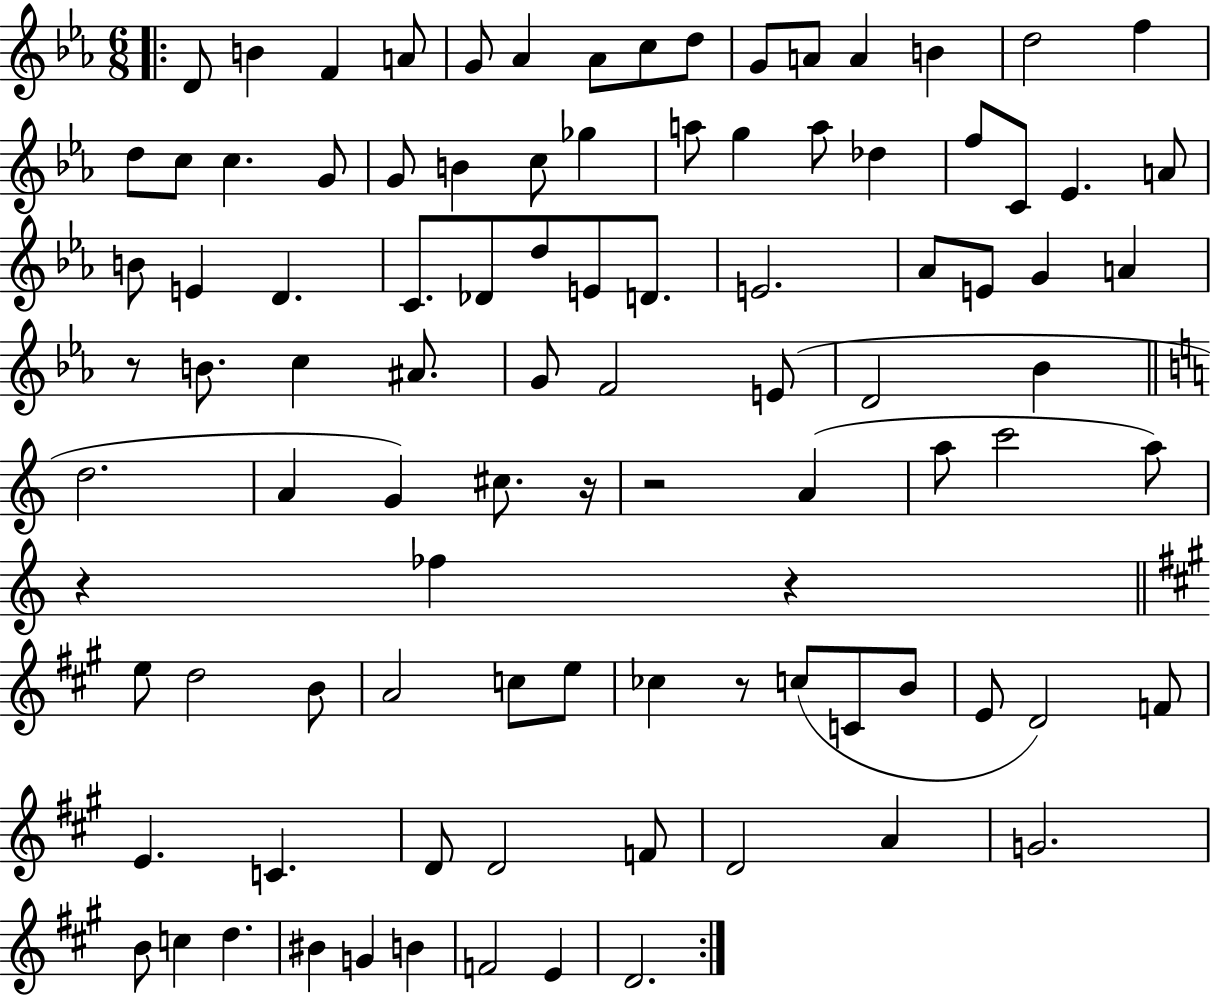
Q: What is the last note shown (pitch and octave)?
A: D4